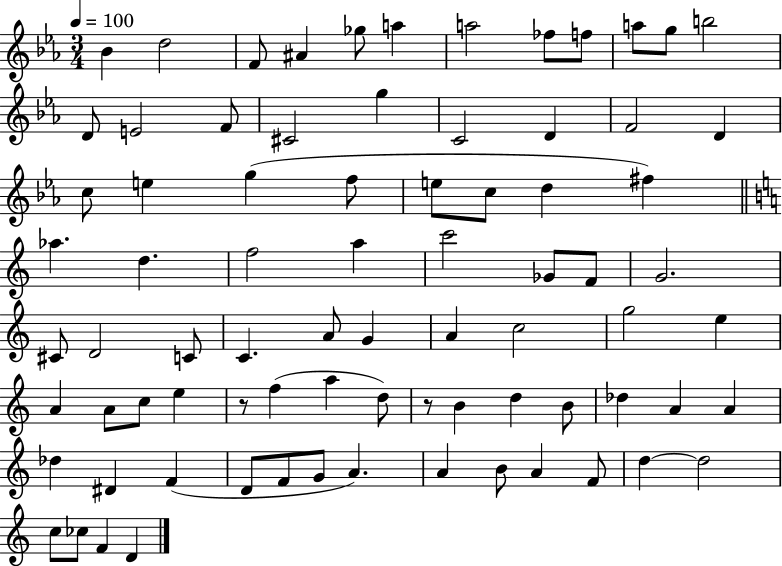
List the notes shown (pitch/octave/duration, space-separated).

Bb4/q D5/h F4/e A#4/q Gb5/e A5/q A5/h Fb5/e F5/e A5/e G5/e B5/h D4/e E4/h F4/e C#4/h G5/q C4/h D4/q F4/h D4/q C5/e E5/q G5/q F5/e E5/e C5/e D5/q F#5/q Ab5/q. D5/q. F5/h A5/q C6/h Gb4/e F4/e G4/h. C#4/e D4/h C4/e C4/q. A4/e G4/q A4/q C5/h G5/h E5/q A4/q A4/e C5/e E5/q R/e F5/q A5/q D5/e R/e B4/q D5/q B4/e Db5/q A4/q A4/q Db5/q D#4/q F4/q D4/e F4/e G4/e A4/q. A4/q B4/e A4/q F4/e D5/q D5/h C5/e Cb5/e F4/q D4/q